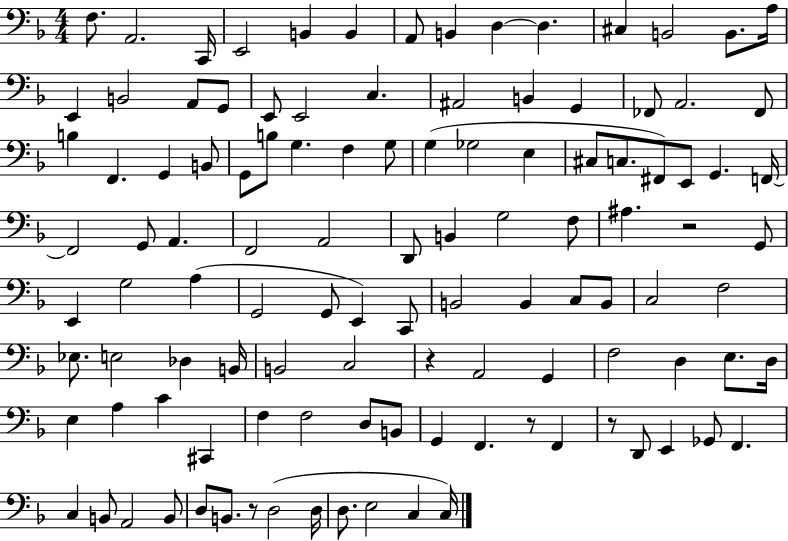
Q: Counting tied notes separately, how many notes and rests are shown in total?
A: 113